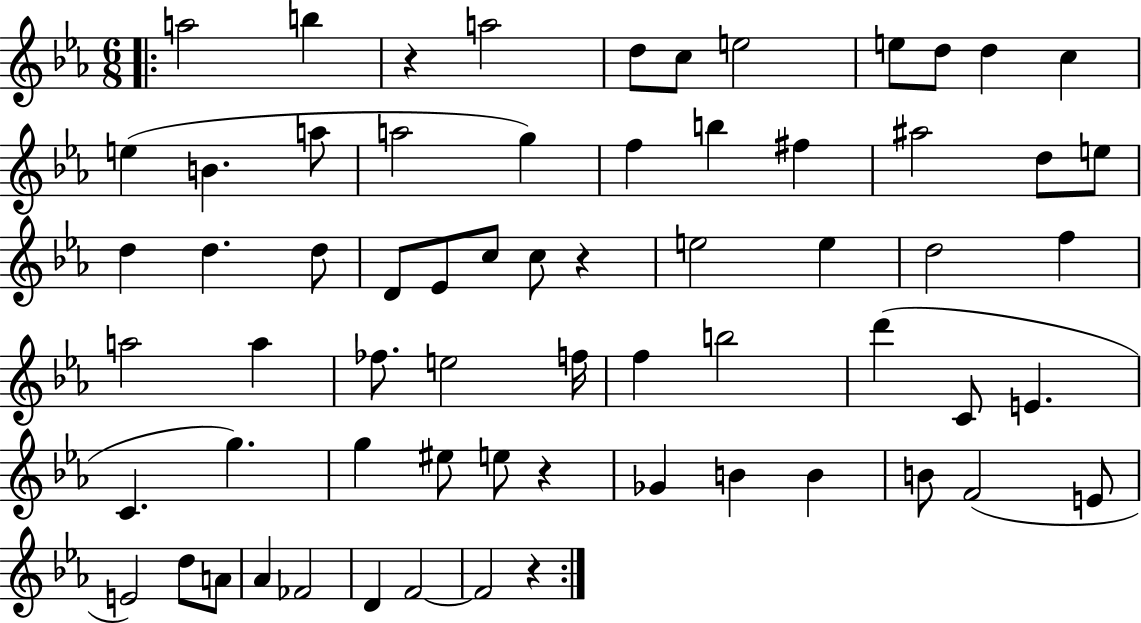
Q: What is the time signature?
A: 6/8